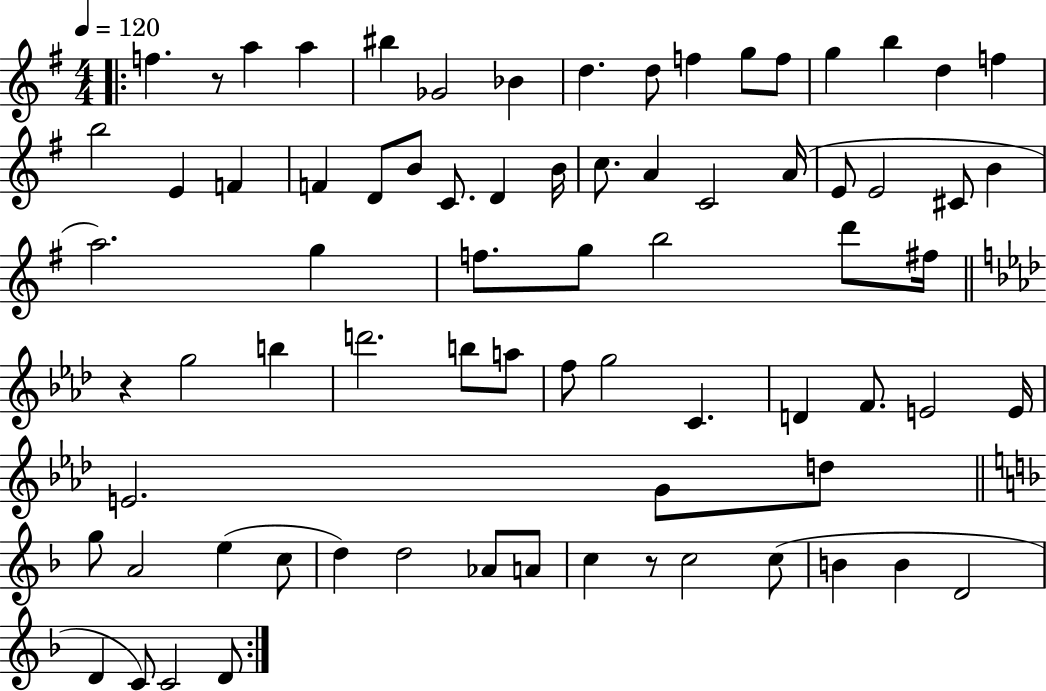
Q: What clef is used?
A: treble